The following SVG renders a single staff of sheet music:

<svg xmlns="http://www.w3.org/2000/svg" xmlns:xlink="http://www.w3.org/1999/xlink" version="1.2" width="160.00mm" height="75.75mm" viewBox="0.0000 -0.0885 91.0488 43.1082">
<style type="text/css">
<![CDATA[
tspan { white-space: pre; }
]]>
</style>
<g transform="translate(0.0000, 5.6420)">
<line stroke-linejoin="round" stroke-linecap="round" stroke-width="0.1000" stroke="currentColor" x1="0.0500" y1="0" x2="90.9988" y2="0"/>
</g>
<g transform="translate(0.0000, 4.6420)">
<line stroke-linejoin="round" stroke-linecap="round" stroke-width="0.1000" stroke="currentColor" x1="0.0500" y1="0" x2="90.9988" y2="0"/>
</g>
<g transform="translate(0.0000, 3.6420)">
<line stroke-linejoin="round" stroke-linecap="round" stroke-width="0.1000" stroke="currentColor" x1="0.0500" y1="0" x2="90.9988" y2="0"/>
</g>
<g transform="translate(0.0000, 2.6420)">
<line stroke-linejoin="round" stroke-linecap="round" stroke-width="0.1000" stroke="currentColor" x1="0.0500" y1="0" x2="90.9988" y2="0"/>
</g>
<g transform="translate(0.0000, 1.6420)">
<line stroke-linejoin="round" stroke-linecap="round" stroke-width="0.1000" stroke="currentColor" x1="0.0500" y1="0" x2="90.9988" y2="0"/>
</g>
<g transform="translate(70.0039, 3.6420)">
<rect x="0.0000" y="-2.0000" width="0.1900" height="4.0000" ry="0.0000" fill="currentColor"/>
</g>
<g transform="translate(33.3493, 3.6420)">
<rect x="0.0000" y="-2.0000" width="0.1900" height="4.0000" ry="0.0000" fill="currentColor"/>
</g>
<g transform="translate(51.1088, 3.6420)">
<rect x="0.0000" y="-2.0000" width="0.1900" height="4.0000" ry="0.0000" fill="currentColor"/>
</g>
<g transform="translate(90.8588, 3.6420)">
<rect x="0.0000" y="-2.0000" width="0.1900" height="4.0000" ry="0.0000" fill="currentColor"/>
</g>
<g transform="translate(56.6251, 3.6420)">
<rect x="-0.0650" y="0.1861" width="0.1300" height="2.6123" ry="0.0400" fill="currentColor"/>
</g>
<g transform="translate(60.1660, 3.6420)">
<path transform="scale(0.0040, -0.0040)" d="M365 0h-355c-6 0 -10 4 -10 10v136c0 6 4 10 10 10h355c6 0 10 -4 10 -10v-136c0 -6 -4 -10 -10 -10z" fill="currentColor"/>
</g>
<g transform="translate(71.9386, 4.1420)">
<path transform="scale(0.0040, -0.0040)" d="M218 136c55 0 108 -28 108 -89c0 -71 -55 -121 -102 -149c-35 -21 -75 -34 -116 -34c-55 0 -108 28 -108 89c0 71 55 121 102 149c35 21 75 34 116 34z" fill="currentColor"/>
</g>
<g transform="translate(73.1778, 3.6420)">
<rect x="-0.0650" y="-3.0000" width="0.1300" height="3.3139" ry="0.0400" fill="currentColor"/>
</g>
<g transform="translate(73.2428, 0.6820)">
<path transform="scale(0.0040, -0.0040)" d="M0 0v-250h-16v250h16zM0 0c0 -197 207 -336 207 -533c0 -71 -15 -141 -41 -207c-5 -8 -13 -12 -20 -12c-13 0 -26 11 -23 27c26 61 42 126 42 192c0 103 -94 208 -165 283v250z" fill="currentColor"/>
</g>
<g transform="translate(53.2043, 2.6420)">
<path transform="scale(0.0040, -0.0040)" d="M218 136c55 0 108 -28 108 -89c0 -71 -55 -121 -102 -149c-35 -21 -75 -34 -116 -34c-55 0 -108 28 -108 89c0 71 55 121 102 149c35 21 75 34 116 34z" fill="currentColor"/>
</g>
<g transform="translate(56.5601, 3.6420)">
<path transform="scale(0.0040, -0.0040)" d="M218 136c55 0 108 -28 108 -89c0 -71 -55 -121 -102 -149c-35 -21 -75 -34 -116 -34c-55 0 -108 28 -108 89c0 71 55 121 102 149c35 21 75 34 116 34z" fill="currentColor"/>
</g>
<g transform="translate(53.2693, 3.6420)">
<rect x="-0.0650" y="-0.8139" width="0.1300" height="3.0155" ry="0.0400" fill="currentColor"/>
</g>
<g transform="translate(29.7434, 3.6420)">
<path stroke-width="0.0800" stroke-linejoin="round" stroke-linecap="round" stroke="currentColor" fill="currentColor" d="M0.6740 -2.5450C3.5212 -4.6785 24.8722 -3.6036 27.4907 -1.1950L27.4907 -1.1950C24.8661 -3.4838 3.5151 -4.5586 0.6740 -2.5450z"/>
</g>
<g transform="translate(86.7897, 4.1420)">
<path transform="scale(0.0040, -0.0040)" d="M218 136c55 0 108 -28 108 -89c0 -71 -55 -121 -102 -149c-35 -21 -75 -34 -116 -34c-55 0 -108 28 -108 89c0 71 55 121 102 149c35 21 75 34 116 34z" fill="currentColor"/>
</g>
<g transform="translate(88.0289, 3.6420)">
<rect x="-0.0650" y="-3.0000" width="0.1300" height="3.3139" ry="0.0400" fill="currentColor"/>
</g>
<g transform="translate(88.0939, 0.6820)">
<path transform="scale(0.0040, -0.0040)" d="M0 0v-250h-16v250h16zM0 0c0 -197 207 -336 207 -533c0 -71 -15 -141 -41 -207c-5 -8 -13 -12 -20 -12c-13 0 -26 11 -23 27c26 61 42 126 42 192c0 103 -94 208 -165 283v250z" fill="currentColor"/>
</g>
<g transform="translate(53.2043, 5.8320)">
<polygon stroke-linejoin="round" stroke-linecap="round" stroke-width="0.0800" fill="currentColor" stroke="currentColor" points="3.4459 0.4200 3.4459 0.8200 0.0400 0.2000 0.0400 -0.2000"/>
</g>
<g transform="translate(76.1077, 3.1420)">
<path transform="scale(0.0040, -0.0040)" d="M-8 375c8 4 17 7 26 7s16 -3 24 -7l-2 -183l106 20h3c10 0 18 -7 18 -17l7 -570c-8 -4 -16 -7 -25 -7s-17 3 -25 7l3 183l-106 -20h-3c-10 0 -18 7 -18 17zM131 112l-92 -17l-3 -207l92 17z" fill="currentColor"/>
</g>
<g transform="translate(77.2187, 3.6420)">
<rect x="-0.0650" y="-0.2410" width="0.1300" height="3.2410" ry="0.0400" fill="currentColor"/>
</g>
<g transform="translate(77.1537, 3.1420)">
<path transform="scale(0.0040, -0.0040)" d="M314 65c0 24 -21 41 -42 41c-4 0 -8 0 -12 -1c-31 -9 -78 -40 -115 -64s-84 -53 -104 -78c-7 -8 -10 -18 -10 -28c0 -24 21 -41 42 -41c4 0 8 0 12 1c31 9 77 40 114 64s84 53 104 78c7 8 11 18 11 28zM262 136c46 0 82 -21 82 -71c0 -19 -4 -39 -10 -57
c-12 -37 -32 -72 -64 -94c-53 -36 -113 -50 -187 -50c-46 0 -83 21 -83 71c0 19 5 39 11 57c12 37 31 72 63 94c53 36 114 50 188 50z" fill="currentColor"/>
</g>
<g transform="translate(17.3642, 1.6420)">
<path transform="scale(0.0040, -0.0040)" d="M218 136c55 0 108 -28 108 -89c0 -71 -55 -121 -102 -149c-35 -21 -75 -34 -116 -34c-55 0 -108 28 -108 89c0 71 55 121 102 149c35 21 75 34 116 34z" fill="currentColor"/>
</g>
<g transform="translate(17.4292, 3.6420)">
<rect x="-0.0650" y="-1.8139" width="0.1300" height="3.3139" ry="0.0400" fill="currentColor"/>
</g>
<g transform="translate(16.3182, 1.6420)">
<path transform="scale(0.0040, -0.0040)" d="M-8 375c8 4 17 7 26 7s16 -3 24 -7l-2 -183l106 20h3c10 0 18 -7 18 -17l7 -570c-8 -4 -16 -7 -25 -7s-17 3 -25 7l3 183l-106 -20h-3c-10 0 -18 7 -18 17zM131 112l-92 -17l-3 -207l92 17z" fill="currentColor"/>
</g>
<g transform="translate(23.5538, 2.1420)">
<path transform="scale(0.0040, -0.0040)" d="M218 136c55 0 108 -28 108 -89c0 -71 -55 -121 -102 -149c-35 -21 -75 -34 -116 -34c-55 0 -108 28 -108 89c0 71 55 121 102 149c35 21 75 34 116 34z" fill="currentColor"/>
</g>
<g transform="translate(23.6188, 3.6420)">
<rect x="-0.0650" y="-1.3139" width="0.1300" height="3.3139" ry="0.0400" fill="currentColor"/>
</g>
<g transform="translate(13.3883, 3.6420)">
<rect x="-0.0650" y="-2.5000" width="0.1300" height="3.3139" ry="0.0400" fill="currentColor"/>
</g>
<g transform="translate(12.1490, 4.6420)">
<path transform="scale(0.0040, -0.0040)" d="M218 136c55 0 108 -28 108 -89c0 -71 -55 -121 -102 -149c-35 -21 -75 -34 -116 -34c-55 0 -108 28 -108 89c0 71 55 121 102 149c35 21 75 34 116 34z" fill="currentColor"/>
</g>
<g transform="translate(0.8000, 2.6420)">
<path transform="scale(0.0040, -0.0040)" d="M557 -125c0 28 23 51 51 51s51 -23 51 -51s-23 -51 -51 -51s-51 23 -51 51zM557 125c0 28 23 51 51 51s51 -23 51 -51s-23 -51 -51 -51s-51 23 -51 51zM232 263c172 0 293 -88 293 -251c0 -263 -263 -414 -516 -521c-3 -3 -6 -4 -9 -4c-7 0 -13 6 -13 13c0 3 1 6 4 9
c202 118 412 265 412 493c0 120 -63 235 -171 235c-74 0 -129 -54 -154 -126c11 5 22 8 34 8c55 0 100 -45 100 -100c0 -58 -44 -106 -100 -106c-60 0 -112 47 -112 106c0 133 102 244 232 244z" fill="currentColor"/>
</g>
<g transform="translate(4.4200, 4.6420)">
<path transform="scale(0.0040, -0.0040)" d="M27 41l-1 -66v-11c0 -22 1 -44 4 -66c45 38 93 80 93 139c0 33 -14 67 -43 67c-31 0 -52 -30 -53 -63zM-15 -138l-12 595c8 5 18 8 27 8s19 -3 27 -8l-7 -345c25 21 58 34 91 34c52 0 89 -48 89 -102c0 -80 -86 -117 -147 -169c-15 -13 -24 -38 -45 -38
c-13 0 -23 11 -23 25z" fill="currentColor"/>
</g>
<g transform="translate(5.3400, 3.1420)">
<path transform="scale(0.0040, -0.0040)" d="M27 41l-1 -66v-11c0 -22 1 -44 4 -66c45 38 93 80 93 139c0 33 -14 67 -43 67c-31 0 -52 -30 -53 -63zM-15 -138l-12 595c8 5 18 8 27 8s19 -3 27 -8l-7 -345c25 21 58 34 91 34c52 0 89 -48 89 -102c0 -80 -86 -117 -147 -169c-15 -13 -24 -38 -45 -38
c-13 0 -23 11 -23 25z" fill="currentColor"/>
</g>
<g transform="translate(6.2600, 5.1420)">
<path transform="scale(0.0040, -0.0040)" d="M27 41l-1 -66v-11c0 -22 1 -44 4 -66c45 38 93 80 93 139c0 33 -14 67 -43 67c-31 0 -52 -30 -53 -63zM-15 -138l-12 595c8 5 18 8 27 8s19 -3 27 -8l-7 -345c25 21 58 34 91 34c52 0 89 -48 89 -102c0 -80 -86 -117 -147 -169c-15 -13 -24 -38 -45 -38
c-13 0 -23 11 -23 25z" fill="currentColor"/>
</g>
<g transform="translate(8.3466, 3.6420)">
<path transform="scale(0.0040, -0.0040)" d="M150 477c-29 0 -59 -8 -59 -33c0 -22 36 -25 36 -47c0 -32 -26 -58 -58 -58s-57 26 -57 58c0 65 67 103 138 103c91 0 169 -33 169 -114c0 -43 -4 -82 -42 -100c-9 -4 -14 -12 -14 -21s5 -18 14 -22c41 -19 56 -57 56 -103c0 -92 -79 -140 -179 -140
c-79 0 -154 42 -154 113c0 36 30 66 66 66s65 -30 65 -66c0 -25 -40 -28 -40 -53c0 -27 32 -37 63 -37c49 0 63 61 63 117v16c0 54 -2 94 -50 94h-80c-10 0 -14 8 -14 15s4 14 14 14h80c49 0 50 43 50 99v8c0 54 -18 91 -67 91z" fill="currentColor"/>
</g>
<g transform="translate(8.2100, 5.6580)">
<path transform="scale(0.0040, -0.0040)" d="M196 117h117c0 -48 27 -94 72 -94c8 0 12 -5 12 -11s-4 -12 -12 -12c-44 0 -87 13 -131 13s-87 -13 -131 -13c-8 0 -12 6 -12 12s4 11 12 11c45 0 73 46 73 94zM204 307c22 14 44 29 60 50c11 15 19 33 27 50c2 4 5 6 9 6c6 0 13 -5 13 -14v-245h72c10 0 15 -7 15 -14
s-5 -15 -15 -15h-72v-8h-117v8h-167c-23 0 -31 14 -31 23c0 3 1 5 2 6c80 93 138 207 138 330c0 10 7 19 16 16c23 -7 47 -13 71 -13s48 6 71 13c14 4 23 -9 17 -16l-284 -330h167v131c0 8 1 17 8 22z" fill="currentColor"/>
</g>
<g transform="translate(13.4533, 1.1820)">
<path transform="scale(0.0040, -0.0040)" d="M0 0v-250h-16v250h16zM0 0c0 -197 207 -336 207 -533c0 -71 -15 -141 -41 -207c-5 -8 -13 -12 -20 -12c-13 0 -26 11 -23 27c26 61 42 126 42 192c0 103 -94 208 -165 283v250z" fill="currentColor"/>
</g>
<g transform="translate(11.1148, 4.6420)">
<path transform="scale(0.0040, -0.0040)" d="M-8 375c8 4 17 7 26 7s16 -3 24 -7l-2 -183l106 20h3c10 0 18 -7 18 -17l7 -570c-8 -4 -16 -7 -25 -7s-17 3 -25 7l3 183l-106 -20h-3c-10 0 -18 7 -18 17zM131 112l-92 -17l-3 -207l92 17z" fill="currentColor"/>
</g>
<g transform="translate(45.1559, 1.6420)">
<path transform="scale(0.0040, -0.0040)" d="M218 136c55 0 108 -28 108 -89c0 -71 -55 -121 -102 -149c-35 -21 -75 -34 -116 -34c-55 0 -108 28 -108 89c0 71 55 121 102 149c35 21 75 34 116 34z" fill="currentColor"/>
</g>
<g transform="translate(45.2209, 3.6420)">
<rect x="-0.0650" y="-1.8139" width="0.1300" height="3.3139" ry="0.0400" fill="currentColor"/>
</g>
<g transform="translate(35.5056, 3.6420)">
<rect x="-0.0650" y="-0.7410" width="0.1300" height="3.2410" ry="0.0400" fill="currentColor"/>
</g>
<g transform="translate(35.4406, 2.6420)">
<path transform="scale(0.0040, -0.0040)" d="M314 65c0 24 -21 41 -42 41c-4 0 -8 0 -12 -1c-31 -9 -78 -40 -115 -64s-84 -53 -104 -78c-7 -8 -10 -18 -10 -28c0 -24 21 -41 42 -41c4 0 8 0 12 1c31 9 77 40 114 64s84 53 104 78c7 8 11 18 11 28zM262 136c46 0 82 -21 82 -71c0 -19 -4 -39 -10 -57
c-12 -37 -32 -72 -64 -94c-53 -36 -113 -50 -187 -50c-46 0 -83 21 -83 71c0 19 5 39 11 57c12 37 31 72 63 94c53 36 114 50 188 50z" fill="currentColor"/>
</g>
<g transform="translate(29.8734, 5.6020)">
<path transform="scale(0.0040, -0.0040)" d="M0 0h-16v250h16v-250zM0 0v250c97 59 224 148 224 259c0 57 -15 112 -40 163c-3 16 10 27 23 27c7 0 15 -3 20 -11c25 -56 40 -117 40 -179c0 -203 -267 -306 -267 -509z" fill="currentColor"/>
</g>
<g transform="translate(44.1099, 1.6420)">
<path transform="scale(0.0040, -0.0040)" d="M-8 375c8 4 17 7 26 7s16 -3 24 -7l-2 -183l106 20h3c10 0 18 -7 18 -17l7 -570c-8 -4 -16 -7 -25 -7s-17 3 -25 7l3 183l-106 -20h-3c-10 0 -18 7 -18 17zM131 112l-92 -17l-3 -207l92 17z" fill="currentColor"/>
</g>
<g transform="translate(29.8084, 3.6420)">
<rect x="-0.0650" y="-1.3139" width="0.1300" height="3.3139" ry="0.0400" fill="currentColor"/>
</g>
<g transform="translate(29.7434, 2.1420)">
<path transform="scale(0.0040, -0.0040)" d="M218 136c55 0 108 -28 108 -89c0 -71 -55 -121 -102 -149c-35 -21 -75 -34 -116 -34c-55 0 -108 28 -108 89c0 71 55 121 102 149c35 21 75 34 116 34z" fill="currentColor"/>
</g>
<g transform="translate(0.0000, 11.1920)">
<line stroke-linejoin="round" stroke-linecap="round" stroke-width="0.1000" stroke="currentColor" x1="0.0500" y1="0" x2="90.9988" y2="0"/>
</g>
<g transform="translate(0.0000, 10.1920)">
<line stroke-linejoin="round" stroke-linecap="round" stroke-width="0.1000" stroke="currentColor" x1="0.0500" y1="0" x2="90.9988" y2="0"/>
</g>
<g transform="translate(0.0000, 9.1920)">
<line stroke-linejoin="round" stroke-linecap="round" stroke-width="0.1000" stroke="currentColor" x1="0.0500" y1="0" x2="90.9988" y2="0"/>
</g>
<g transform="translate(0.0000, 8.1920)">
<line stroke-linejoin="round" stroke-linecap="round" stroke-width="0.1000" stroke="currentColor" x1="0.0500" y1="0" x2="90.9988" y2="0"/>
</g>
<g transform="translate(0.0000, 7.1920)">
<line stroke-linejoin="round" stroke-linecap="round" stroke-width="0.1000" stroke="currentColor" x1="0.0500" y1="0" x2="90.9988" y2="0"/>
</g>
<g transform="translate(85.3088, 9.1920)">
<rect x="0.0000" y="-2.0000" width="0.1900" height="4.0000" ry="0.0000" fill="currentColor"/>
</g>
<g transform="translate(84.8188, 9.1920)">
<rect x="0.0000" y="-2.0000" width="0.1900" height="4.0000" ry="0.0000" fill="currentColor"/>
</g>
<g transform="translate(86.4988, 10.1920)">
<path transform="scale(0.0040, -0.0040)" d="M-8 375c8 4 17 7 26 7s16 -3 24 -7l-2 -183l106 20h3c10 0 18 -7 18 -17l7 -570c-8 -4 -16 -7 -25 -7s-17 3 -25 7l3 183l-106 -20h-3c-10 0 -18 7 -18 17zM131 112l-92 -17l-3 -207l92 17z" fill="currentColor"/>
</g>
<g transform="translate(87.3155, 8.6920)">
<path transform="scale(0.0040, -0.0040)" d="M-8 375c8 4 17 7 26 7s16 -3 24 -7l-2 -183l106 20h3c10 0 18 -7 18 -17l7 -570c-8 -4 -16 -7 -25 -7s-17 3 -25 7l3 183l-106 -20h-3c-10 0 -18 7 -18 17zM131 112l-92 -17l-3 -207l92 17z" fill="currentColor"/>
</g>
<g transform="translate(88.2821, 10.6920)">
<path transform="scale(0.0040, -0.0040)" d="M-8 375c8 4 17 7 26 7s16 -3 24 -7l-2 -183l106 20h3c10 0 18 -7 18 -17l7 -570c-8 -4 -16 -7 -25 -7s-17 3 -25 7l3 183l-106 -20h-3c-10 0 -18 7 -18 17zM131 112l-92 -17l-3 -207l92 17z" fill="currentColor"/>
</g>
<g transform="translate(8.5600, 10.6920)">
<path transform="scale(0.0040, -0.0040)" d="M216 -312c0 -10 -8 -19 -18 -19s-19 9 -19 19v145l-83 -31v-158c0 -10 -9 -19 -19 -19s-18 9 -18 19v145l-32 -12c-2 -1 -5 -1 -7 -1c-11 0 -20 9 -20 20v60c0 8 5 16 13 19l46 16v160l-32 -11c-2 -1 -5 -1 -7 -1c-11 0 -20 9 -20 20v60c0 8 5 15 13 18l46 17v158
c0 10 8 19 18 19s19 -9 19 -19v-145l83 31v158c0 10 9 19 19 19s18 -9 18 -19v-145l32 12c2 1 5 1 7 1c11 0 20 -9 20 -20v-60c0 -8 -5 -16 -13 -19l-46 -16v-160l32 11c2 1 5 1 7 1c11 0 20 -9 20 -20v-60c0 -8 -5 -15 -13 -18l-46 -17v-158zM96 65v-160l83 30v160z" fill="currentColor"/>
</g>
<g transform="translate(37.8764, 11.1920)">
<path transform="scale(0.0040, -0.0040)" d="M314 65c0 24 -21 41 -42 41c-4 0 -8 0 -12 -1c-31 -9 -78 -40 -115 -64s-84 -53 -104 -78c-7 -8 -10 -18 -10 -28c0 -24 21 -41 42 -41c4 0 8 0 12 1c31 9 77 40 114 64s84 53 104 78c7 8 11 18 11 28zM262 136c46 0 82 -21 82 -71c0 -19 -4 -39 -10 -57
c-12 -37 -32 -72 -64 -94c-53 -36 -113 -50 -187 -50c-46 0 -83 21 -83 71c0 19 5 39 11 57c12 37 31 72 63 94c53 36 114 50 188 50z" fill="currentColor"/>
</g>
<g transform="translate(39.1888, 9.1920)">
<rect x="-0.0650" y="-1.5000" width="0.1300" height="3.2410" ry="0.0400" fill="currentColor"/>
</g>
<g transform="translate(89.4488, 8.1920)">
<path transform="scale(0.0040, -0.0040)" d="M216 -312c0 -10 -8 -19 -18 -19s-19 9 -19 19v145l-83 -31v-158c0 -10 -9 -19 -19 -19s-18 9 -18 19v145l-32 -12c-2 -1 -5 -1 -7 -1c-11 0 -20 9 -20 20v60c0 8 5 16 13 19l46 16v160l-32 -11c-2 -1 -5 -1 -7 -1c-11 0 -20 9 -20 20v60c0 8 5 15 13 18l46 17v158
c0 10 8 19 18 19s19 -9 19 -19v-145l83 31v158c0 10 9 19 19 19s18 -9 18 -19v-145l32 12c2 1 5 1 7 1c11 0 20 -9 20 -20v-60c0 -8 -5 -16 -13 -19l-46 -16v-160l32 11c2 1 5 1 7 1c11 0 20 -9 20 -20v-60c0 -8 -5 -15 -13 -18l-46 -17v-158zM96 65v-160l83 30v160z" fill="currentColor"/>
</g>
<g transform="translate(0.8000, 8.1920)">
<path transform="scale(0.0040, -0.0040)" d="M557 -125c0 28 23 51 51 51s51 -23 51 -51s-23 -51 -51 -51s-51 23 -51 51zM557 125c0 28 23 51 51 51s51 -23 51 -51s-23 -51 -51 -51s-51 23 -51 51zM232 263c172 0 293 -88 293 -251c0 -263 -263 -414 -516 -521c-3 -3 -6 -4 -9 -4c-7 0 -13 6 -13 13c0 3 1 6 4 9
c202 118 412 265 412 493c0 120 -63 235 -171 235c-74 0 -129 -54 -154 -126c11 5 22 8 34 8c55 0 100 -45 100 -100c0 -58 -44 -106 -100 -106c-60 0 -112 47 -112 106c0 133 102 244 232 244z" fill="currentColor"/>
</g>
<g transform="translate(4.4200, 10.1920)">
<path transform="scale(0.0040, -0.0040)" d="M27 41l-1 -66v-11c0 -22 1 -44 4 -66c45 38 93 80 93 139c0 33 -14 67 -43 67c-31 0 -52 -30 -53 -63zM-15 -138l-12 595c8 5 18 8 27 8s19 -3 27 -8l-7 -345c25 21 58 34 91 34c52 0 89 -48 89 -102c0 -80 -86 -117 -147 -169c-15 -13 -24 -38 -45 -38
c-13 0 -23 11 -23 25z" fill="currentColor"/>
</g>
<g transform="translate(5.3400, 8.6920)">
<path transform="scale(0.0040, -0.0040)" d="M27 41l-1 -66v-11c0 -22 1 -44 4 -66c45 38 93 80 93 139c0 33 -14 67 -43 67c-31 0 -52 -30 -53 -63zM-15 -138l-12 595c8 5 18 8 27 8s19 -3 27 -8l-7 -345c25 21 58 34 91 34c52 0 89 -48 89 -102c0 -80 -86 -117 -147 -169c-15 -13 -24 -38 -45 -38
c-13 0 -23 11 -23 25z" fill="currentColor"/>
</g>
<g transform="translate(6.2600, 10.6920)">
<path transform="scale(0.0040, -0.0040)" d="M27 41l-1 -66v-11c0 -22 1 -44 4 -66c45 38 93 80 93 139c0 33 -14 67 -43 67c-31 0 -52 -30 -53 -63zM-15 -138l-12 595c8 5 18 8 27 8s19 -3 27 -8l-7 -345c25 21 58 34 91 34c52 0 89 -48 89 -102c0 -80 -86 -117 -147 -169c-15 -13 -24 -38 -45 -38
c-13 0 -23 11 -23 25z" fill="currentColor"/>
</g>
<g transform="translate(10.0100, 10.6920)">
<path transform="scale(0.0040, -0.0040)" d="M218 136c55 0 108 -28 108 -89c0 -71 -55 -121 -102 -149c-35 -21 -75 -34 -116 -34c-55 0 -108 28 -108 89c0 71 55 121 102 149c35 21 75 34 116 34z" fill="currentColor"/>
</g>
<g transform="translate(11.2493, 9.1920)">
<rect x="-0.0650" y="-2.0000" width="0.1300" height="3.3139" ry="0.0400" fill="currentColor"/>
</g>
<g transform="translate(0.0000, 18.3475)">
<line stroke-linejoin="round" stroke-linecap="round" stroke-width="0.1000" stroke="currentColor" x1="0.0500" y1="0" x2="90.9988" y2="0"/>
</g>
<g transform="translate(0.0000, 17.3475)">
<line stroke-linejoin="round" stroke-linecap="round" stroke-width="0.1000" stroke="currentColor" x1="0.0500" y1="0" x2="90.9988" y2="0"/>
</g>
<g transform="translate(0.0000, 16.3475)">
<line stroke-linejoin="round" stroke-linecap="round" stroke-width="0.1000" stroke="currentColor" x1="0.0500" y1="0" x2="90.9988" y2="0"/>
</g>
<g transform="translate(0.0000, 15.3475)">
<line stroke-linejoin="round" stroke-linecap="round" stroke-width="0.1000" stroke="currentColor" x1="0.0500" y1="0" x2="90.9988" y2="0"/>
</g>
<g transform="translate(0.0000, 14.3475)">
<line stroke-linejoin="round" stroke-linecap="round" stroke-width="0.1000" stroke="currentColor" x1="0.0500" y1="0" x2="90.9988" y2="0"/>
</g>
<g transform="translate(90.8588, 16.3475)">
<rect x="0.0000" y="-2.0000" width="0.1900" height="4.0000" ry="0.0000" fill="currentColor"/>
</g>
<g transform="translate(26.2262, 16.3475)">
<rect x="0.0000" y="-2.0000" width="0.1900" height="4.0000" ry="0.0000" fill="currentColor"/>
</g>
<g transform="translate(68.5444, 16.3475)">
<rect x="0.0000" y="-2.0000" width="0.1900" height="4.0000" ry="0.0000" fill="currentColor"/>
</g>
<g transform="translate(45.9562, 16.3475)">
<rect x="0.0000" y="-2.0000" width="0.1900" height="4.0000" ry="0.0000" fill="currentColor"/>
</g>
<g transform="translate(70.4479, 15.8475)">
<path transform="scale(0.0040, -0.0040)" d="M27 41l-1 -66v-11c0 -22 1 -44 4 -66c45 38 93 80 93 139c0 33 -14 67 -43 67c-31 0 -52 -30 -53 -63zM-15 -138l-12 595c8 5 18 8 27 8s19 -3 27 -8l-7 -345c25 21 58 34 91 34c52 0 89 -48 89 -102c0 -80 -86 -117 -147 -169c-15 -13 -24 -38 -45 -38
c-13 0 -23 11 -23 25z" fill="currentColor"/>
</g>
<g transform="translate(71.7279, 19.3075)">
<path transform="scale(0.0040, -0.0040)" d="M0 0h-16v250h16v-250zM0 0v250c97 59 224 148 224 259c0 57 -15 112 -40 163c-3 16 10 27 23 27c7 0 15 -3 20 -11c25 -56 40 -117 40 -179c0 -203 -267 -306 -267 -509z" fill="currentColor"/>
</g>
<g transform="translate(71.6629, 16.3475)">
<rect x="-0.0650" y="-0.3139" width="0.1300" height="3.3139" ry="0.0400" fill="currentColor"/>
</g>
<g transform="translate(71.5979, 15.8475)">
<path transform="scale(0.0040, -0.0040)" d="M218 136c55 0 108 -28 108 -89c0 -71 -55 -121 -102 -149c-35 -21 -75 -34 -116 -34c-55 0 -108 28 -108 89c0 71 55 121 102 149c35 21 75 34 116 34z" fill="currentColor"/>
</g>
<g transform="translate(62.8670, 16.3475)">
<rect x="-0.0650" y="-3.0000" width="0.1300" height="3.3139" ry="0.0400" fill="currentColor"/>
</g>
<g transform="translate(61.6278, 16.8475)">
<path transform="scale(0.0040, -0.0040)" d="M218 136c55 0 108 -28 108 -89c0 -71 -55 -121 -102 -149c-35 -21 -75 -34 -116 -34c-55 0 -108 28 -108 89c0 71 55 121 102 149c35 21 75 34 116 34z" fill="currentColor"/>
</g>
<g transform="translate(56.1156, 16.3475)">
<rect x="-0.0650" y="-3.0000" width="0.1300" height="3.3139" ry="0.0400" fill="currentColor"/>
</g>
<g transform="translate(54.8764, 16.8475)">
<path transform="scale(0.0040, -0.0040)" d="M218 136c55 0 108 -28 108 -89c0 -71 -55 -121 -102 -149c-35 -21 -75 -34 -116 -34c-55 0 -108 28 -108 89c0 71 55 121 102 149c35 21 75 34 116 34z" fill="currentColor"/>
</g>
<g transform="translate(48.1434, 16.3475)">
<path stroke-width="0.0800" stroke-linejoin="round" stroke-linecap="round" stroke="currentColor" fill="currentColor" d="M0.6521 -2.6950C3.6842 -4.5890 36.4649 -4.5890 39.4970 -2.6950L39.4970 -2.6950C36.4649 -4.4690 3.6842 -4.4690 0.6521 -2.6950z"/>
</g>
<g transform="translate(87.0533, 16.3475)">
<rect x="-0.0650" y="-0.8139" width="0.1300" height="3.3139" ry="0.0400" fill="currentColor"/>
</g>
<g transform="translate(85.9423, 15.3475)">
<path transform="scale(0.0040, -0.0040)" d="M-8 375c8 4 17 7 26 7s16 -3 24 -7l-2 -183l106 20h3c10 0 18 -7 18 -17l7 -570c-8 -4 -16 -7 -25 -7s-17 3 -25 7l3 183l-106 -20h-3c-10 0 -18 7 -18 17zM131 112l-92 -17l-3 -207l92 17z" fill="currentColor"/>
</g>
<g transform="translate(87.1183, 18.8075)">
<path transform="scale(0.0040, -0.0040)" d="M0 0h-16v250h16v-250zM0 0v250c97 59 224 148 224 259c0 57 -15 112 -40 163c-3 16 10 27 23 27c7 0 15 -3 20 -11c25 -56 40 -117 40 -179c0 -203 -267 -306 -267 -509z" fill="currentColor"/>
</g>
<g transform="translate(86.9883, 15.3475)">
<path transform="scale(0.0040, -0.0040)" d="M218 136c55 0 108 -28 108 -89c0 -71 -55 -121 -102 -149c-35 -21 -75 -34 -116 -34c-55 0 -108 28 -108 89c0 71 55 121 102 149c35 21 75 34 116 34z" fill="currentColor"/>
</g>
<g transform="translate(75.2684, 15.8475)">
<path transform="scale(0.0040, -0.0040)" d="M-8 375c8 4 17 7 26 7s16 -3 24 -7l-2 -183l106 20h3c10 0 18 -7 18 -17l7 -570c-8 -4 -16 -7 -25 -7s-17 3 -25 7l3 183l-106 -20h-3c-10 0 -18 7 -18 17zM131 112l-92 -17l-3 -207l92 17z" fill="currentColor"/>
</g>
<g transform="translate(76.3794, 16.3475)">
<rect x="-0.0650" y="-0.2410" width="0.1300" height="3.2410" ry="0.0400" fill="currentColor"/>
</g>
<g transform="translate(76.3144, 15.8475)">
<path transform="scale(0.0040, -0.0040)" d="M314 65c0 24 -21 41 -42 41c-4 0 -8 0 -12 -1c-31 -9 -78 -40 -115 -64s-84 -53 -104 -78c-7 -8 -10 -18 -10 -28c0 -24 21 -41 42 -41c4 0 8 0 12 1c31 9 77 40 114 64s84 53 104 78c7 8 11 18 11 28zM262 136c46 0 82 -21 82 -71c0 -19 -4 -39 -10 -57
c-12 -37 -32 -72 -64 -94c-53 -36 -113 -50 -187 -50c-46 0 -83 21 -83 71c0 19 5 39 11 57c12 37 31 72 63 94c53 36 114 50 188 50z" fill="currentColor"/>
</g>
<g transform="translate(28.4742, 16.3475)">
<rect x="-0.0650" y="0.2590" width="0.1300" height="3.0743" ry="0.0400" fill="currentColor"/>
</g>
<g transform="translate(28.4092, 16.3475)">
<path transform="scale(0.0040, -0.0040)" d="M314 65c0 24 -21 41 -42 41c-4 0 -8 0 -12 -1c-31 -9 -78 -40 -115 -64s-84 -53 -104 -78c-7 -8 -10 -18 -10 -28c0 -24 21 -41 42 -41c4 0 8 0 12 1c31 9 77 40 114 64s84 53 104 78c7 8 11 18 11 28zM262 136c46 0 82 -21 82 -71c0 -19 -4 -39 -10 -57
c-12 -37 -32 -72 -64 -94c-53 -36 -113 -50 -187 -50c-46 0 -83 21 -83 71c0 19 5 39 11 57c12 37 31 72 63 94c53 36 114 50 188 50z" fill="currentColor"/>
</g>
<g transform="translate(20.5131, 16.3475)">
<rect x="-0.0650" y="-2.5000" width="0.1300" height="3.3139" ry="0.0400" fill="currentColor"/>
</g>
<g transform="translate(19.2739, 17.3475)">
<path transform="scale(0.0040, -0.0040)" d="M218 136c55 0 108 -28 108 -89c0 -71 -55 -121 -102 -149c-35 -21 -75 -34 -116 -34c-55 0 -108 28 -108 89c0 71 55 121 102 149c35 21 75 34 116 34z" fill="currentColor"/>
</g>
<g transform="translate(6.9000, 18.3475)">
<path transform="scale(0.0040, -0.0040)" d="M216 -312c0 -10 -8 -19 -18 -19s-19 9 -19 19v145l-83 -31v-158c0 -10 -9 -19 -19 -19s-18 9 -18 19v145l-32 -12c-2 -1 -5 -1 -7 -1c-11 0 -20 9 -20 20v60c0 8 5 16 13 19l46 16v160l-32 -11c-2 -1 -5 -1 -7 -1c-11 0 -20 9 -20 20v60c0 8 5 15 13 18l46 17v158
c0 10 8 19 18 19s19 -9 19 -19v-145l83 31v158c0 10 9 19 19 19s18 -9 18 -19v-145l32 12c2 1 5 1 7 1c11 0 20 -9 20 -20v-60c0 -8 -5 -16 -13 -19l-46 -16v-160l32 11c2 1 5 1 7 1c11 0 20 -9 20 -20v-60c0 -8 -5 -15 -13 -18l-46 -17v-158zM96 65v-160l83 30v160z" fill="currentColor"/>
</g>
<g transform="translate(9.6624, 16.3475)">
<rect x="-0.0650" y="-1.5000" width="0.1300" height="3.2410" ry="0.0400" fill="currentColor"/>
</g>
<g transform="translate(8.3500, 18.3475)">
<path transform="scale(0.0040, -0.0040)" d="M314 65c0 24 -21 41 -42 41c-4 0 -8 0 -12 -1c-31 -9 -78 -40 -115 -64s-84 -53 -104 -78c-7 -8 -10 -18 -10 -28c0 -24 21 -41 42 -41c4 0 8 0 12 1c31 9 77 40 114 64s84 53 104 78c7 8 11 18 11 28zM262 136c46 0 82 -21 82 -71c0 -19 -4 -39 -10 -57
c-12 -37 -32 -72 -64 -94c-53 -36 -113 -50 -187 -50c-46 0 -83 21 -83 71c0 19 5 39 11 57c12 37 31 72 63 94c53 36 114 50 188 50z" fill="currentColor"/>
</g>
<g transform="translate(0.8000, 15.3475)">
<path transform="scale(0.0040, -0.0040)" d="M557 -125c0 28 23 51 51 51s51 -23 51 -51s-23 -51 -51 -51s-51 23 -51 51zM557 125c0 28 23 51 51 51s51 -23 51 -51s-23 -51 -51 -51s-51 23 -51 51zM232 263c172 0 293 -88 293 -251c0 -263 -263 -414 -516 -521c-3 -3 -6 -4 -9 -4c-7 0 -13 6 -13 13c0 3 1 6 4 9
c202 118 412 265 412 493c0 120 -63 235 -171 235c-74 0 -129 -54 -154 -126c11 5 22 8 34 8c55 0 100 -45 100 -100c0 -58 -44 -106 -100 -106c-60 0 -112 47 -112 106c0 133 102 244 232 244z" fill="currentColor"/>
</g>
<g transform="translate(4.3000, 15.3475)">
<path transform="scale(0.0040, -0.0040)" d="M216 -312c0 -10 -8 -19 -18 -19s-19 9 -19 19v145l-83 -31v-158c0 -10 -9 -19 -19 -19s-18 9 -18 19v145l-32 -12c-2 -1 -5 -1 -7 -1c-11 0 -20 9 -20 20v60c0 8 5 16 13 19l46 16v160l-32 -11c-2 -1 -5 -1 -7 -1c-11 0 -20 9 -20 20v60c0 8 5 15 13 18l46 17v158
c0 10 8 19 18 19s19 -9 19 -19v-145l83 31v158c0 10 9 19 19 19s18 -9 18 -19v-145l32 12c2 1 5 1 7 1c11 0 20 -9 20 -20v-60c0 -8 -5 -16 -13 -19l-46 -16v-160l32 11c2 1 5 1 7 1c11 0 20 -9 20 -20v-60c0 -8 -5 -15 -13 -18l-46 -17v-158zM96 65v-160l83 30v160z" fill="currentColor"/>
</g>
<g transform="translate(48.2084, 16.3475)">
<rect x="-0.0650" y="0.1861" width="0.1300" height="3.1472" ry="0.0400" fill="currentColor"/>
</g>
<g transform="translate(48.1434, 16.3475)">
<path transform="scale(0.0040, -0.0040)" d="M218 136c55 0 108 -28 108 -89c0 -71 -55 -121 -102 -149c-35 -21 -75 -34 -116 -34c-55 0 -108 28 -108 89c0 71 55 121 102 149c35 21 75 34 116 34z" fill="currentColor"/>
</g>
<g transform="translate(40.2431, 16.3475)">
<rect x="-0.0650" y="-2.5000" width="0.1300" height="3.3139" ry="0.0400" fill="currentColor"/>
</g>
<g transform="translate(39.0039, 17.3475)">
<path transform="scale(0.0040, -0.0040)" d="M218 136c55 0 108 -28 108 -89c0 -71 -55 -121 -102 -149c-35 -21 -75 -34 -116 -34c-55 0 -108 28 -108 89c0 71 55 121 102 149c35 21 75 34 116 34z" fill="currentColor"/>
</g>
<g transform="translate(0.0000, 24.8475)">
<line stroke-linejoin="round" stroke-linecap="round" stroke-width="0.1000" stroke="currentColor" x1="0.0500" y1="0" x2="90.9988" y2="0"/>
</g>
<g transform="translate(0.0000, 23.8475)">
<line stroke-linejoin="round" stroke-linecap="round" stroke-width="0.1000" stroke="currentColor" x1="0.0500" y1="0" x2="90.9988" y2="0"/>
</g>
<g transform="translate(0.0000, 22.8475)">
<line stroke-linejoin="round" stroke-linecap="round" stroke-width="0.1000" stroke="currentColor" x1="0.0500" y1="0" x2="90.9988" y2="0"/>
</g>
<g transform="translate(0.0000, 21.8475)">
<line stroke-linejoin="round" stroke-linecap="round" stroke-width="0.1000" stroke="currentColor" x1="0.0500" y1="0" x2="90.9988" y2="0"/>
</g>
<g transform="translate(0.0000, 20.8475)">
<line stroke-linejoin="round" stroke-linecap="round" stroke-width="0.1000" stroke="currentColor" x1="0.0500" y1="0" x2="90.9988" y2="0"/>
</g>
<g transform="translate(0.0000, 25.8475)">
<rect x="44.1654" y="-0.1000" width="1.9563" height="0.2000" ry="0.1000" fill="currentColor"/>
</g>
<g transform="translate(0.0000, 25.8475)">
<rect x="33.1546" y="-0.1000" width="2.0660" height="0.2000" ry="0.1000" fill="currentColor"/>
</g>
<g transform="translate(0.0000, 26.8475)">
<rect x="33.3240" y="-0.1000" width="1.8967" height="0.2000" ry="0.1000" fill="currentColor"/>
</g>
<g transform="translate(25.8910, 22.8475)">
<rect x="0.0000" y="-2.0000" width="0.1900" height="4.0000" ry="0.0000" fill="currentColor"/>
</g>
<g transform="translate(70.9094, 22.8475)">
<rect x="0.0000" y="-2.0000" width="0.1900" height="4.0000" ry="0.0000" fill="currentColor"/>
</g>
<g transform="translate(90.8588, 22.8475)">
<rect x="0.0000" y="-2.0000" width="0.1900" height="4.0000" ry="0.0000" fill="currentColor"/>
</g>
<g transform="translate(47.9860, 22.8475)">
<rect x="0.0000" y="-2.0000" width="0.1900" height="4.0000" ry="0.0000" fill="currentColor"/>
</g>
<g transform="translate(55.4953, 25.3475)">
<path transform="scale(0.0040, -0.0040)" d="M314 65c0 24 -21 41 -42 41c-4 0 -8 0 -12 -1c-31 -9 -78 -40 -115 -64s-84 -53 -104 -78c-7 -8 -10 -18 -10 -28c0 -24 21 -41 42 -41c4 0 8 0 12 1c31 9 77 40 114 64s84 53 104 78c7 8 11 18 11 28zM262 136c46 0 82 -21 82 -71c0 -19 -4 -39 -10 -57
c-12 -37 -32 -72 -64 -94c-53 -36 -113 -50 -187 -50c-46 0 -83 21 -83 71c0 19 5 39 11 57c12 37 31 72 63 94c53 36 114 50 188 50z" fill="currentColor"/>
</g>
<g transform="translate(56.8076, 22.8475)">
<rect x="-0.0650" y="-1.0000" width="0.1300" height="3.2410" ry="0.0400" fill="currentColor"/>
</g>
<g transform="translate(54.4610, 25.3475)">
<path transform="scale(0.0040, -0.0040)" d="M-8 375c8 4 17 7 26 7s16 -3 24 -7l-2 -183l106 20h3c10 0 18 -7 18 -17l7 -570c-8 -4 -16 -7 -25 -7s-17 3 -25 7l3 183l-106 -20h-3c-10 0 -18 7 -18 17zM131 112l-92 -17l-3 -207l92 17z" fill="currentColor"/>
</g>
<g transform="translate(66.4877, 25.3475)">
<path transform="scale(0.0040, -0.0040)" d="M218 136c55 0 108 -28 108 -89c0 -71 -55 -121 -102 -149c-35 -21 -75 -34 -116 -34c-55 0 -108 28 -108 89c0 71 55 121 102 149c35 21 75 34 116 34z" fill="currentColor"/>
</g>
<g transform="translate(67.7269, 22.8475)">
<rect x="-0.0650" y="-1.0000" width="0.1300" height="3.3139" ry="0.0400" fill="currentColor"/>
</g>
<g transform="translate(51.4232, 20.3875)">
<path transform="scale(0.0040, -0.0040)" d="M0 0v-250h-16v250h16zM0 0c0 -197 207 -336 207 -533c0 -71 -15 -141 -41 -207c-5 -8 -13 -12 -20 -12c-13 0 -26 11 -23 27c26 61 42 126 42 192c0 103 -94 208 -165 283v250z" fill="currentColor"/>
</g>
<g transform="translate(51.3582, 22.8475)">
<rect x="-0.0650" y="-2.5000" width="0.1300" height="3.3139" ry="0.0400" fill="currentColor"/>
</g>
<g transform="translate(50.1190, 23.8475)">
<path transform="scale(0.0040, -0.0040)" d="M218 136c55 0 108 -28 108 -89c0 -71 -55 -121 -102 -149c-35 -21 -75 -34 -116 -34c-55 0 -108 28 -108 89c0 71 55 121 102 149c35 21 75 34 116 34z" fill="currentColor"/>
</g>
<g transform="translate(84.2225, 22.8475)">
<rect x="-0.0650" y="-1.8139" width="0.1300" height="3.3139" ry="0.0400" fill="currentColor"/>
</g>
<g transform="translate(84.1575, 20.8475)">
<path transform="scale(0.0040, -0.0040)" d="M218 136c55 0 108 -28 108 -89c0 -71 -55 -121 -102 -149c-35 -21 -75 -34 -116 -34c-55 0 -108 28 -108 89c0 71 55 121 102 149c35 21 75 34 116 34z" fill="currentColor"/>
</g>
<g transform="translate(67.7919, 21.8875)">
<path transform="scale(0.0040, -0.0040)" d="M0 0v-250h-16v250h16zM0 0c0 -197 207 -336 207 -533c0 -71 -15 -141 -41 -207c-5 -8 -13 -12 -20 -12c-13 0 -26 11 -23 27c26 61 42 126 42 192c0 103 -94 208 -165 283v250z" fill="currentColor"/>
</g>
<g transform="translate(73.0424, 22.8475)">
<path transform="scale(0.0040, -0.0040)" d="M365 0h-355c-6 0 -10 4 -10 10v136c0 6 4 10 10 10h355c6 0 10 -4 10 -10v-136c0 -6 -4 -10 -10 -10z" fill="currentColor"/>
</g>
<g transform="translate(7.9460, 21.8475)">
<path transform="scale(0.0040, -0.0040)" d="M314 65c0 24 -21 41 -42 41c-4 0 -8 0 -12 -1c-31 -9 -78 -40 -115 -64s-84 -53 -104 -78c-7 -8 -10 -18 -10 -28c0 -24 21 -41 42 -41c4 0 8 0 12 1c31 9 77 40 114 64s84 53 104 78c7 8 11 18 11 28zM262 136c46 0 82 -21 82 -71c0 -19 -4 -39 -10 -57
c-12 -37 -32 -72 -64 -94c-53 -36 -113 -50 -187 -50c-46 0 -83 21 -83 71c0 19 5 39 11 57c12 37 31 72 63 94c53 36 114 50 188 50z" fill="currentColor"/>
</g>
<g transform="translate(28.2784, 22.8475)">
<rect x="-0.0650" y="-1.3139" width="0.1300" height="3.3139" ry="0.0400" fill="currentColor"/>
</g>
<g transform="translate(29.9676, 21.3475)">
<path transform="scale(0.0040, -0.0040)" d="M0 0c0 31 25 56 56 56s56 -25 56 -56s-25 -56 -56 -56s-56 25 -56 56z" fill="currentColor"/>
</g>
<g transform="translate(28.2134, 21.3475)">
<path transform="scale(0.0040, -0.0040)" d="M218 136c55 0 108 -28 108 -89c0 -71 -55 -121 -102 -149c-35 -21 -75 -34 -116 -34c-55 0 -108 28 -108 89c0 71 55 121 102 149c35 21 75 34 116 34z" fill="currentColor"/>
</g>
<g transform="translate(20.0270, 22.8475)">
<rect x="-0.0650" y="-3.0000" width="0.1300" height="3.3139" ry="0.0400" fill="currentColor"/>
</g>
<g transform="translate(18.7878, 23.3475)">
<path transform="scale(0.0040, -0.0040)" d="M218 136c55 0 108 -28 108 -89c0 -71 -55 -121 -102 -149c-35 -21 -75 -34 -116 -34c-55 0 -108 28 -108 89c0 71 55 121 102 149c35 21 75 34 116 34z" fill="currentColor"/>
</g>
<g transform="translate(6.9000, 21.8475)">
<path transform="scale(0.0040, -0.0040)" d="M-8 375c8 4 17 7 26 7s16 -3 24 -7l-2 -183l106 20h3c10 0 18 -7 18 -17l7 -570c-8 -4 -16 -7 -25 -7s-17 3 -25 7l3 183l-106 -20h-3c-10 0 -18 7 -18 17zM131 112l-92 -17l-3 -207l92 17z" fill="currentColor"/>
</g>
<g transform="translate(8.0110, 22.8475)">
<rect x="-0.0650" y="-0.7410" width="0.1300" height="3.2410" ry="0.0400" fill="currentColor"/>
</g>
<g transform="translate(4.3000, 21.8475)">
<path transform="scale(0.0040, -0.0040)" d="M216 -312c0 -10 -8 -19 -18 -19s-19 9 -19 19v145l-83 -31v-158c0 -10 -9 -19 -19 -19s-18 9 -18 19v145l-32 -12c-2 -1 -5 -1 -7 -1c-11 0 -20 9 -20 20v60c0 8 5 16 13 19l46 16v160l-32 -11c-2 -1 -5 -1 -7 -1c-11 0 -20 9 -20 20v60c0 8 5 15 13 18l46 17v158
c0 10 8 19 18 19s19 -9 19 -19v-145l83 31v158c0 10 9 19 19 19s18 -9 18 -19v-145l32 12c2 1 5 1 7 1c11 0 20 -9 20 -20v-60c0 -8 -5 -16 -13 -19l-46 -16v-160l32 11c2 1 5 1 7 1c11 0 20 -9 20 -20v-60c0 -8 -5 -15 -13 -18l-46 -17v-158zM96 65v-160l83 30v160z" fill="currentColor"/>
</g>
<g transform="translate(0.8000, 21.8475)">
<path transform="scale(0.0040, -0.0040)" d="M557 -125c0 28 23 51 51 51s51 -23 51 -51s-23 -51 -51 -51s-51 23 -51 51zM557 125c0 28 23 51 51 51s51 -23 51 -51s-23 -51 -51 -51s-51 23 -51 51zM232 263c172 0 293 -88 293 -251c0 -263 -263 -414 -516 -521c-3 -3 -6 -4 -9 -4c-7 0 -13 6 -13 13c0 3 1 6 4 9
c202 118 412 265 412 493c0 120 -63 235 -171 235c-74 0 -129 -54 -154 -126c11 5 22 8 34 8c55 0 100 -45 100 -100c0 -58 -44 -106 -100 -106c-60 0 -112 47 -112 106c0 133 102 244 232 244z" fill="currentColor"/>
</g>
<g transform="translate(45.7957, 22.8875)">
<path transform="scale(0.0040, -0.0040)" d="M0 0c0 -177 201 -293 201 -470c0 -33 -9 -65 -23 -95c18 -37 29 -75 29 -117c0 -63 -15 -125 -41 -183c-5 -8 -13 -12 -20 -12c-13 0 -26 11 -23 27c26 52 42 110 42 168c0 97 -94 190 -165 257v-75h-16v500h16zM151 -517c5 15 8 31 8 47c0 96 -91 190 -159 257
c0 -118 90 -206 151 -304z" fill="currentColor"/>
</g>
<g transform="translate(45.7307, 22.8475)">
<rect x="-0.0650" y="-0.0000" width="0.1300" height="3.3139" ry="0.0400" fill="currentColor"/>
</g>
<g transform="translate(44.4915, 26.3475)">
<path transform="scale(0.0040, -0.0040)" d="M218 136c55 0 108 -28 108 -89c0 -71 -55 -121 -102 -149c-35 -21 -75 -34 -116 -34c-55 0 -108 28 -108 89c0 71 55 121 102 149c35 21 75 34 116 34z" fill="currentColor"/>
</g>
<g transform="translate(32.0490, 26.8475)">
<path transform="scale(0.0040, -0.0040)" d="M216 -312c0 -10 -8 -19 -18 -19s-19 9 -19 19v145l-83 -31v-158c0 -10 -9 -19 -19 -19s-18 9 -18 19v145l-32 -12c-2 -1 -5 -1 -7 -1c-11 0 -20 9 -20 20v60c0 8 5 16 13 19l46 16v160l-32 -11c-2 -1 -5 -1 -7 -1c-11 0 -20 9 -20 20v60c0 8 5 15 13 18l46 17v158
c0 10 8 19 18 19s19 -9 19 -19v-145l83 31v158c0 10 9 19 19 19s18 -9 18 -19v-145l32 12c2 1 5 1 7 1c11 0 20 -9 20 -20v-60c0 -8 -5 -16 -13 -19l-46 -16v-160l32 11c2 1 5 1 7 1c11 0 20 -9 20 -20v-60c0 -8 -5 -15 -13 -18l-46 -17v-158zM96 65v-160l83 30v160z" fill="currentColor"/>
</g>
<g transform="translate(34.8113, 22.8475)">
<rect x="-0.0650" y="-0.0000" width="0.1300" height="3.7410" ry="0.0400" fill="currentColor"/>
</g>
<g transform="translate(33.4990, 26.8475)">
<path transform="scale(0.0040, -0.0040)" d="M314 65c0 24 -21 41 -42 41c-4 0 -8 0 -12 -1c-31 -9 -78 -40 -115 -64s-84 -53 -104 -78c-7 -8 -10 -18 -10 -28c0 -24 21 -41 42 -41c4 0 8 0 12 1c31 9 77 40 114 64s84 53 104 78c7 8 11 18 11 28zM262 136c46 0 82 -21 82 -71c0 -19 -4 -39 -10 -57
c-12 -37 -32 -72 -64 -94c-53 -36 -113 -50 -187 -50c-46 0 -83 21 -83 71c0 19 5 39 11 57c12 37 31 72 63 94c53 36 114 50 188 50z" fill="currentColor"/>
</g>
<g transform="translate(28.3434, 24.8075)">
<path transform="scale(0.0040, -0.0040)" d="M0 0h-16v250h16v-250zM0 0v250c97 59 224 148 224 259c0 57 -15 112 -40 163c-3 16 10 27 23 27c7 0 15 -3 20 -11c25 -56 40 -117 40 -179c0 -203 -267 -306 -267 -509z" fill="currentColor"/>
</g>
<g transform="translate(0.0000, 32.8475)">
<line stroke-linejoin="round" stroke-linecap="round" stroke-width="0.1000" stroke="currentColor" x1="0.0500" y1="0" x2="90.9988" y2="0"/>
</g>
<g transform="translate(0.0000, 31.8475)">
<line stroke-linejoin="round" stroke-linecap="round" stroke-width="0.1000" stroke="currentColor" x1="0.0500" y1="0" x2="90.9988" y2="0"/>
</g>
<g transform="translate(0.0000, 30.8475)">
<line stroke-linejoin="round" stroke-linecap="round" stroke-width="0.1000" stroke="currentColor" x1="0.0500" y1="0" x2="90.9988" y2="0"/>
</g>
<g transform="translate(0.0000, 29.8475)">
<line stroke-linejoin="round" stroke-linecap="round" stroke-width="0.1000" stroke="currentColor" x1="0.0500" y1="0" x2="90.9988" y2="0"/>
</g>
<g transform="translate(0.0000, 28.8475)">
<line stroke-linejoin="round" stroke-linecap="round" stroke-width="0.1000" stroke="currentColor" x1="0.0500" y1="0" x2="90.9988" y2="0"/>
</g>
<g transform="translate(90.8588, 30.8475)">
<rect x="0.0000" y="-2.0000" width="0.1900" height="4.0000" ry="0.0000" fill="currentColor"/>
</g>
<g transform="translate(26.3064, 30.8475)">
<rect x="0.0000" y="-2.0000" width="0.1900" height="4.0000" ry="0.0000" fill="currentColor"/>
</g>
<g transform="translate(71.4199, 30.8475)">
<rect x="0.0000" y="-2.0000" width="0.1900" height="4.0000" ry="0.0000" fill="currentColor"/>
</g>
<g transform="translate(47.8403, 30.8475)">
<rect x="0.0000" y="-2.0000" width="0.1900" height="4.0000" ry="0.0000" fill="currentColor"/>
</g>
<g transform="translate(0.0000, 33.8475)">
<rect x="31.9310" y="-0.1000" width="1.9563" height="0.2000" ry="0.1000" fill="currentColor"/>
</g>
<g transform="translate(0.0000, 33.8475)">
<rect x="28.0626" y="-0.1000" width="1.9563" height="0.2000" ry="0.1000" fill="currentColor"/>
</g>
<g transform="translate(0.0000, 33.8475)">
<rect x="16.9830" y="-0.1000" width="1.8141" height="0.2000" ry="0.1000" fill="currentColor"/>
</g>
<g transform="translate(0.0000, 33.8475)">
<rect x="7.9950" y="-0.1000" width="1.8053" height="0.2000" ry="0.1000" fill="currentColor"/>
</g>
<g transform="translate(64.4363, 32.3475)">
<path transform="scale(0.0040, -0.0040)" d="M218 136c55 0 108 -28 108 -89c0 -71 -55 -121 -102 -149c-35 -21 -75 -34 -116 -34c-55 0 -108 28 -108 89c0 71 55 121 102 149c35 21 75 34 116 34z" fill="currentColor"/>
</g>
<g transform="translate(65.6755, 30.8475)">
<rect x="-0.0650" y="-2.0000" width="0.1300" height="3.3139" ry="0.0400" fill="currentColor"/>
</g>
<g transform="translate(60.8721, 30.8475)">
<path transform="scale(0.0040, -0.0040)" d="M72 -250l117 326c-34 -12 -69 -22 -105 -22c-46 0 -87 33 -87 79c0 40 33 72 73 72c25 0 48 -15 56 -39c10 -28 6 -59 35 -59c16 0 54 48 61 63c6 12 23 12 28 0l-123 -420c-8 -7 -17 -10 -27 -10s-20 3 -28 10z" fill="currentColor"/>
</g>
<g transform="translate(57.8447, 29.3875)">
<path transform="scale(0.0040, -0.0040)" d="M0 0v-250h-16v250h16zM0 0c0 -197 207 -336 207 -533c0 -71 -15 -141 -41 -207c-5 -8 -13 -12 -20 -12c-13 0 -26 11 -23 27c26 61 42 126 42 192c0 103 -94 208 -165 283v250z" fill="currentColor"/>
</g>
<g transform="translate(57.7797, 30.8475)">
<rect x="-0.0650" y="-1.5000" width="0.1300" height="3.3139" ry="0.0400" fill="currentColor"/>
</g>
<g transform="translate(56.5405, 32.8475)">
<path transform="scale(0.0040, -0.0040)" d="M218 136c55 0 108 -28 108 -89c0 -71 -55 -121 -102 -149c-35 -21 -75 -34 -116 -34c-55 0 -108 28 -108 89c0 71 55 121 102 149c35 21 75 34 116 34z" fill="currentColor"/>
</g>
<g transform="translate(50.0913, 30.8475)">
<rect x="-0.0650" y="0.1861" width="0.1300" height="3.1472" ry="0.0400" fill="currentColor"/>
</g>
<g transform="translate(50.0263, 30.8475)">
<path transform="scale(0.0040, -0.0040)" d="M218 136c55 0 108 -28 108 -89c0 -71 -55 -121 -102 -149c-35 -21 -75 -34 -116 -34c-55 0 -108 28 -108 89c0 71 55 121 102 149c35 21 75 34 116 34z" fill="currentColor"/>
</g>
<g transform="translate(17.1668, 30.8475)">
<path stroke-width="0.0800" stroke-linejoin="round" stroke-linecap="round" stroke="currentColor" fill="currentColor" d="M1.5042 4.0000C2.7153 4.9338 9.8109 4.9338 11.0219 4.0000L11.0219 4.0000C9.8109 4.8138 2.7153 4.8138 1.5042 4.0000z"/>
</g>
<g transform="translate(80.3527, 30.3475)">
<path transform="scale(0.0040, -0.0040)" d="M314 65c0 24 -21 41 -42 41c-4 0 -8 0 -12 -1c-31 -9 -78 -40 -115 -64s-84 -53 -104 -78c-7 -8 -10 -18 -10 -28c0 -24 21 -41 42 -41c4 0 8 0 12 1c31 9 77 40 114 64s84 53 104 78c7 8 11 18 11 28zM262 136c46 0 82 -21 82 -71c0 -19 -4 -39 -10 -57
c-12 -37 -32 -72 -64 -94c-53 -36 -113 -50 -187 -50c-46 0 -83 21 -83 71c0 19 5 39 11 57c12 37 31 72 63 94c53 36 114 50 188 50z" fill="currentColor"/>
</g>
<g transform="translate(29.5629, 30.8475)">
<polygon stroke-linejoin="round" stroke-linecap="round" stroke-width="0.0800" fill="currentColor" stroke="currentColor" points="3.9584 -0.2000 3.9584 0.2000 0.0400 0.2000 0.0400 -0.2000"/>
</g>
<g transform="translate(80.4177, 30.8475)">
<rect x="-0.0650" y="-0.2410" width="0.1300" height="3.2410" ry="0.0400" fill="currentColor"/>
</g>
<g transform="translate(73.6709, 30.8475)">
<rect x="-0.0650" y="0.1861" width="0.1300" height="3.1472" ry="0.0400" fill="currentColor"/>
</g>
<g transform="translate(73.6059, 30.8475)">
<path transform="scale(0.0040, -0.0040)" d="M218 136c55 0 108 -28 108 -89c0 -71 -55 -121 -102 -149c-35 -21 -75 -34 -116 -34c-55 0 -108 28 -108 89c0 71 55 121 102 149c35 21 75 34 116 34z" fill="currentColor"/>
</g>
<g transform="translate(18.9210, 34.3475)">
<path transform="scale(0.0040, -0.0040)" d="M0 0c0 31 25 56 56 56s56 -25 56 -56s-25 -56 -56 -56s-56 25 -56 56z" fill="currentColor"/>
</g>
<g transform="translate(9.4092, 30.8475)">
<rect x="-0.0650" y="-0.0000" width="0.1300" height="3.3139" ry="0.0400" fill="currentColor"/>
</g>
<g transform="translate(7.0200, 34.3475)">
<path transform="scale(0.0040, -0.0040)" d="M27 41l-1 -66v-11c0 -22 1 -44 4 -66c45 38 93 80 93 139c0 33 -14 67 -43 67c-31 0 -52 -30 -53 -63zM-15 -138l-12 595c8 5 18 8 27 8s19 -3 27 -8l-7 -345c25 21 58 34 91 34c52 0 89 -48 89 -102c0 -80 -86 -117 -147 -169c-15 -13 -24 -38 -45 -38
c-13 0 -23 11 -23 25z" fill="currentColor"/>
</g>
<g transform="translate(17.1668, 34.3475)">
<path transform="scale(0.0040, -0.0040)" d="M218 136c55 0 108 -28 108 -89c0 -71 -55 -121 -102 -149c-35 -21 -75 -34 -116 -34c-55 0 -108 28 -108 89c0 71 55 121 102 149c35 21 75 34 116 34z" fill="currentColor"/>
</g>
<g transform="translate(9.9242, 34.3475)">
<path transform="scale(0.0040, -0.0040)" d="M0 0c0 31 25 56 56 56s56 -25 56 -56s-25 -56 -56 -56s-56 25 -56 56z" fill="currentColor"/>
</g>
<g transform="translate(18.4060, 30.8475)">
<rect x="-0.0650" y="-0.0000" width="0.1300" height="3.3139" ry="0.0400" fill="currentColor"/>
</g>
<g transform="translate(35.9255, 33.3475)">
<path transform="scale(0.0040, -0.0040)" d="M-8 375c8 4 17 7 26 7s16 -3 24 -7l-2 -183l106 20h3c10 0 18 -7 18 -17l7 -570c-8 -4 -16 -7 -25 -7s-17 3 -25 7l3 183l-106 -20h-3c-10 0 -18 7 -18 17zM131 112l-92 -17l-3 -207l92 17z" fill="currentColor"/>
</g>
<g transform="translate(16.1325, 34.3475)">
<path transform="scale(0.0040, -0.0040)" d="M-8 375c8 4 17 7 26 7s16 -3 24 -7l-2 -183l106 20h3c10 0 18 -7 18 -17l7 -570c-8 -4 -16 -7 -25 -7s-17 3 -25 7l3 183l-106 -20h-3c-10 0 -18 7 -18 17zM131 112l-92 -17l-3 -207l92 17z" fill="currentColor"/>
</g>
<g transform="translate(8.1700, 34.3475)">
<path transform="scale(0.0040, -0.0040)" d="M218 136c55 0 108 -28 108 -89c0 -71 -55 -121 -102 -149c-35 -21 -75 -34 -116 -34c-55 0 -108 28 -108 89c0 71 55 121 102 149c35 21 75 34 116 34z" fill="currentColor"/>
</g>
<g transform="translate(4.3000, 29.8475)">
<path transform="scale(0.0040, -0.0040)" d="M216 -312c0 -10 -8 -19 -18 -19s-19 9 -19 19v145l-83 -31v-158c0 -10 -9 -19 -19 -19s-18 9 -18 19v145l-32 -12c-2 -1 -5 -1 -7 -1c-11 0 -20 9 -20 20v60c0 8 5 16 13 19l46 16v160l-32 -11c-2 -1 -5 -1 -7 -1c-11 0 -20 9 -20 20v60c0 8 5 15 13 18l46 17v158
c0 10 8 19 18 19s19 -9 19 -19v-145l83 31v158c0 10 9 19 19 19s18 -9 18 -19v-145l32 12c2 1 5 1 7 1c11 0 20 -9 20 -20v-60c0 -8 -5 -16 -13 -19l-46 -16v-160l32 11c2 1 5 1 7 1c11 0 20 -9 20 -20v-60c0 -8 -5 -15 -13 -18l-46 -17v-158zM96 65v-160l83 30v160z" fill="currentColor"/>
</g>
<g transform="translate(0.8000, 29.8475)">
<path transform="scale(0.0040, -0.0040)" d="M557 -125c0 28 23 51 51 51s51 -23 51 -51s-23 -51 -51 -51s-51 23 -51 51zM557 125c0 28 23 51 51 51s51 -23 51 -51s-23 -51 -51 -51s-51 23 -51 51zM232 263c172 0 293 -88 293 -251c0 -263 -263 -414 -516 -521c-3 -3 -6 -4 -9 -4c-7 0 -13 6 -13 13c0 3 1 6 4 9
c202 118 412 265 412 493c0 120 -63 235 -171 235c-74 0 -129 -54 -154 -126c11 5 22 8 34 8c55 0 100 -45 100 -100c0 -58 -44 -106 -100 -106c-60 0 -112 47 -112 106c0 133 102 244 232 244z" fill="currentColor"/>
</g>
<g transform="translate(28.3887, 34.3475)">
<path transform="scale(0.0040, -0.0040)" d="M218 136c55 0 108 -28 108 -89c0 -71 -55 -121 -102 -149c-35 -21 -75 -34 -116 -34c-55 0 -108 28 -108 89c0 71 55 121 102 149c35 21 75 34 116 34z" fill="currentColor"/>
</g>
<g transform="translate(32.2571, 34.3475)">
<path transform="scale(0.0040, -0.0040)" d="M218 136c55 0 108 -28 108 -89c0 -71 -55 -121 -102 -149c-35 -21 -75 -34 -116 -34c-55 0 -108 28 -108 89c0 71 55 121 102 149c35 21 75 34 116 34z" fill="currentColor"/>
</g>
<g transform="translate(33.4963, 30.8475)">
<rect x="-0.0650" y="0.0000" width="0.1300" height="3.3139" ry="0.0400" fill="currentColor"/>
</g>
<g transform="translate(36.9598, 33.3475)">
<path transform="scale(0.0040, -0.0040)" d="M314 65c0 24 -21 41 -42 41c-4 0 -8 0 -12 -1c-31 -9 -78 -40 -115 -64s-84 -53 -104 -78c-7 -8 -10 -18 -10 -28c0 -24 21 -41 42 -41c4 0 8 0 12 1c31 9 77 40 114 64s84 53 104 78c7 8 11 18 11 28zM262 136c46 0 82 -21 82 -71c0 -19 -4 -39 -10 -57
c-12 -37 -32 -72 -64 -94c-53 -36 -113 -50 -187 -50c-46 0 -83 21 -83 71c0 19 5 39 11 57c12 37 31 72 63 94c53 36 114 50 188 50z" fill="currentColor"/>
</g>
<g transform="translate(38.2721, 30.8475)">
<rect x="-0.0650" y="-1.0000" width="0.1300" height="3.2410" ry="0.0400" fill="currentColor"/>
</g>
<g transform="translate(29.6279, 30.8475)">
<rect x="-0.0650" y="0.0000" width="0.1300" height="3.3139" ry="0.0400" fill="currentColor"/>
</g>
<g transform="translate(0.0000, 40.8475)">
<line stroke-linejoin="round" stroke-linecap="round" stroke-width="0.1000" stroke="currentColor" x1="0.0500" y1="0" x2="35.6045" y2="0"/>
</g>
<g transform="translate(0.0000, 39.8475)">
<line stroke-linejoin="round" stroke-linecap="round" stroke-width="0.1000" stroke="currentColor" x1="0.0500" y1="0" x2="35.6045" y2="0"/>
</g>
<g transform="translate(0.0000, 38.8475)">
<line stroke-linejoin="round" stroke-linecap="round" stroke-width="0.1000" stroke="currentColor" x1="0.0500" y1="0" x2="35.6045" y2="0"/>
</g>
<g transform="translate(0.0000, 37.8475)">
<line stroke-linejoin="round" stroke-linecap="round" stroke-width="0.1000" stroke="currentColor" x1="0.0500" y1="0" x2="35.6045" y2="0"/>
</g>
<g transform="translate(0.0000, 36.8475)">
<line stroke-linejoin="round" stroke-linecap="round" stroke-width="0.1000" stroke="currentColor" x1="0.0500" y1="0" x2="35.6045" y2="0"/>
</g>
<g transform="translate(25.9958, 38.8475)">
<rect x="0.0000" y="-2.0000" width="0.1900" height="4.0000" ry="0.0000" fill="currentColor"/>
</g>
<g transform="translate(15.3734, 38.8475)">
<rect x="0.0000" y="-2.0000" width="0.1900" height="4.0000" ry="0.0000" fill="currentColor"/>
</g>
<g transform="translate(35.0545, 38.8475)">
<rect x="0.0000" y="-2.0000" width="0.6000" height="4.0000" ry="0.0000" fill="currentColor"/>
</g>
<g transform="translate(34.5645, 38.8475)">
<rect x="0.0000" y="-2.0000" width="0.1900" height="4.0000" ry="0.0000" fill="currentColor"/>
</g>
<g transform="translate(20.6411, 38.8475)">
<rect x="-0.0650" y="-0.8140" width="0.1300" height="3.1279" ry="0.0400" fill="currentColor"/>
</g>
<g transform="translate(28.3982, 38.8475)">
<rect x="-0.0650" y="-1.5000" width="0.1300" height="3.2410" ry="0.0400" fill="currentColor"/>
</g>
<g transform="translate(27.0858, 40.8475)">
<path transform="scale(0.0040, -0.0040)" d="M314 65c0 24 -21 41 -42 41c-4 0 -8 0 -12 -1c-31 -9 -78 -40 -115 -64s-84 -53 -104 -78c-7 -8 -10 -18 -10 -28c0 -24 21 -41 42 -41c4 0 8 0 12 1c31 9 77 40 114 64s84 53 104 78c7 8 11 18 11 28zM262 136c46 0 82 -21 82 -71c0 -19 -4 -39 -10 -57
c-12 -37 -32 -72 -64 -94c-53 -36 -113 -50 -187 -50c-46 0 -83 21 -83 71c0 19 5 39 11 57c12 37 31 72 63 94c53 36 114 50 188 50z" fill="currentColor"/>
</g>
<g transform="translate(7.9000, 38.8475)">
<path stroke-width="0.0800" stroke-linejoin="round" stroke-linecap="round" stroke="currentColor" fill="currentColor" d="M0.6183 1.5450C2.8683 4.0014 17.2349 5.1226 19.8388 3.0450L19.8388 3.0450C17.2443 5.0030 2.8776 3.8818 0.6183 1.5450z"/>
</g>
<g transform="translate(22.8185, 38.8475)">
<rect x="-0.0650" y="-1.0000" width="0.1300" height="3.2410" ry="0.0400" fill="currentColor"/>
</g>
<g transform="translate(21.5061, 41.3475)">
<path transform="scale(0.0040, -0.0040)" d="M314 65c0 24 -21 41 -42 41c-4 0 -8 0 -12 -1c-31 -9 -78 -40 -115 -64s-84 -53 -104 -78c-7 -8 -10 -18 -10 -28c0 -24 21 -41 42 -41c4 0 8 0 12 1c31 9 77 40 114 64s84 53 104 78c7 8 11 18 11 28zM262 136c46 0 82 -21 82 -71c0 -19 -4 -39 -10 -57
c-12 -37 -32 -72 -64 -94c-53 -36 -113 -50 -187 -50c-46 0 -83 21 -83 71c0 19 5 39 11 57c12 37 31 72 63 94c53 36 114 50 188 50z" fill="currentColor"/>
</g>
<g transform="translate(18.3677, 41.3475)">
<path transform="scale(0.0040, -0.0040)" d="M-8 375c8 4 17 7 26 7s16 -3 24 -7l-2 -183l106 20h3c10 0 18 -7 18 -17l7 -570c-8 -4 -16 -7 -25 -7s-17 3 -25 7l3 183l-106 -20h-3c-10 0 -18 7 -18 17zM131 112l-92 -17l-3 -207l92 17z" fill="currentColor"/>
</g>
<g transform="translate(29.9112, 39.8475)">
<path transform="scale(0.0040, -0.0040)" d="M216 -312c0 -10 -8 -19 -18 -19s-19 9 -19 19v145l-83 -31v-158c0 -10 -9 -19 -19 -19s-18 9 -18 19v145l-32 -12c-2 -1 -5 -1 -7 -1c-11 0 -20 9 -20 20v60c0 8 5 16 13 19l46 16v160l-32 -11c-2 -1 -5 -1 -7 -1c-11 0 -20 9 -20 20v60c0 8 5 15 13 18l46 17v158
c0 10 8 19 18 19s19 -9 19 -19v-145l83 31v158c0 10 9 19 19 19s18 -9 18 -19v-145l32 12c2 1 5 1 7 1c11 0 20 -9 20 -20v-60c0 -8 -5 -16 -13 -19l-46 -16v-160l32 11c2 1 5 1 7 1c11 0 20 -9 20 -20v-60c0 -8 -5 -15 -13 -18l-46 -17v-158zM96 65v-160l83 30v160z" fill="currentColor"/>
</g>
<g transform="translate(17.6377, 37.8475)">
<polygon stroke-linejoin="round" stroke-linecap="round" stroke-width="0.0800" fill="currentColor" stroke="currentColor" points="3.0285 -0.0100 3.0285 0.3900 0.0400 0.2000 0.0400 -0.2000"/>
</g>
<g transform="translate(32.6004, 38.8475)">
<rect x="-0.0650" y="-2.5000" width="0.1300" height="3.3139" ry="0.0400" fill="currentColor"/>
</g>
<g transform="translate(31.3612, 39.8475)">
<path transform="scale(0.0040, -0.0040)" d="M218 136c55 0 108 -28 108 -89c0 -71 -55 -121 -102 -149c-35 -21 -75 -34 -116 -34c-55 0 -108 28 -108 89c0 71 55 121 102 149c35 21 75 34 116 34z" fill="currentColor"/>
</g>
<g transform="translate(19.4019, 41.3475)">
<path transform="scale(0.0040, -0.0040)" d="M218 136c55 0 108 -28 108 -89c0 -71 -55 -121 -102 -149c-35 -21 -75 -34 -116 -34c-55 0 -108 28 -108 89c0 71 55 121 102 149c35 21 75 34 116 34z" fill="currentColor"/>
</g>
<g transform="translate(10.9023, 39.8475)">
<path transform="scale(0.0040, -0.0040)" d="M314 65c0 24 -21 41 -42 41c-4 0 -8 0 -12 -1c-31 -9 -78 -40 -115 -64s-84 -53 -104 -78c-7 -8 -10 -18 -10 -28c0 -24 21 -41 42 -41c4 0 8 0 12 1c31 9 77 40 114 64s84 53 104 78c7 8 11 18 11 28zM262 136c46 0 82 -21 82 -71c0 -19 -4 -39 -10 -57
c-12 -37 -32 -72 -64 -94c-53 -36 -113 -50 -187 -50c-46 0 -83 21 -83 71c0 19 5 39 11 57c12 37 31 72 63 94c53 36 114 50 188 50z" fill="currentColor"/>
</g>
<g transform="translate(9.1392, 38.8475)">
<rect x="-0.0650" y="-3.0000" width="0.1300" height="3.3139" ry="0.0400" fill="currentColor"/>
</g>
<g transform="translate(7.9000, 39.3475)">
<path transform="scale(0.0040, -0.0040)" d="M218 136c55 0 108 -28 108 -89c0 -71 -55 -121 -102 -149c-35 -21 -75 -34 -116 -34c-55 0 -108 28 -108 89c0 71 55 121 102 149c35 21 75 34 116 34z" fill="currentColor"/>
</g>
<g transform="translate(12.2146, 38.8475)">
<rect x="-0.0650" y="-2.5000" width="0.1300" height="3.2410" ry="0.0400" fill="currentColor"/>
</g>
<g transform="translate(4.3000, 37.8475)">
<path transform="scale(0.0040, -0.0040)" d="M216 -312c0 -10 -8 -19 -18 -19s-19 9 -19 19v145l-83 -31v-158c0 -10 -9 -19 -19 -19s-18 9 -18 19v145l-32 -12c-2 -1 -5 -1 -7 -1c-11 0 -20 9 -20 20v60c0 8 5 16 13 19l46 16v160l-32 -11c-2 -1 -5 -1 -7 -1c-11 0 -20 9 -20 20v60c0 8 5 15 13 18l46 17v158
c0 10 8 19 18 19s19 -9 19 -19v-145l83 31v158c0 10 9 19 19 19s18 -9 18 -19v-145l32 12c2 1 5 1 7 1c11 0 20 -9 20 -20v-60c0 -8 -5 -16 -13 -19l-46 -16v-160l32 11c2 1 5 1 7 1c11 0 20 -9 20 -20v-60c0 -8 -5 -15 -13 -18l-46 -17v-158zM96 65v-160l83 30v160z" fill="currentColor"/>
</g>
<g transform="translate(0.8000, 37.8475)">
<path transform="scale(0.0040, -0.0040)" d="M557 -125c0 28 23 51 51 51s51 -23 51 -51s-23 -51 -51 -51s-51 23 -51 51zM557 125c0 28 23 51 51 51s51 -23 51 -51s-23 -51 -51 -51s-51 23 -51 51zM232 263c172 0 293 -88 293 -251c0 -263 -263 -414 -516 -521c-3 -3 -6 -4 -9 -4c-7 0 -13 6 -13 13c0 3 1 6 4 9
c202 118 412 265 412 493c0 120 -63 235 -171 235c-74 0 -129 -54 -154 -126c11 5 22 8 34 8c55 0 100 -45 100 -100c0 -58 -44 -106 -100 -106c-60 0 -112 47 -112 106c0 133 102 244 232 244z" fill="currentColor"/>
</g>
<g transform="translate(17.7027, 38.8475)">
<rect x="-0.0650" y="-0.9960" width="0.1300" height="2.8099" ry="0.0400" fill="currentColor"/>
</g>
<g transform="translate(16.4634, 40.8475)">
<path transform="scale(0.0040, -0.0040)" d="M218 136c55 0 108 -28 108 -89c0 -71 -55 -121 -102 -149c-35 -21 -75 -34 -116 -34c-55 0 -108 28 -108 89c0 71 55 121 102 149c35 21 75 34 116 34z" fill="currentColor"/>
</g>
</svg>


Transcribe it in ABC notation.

X:1
T:
M:3/4
L:1/8
K:Eb clef=bass
=B,, =A,2 G,2 (G, | F,4 =A,2 | F, D,) z4 | C, =E,4 C, |
^A,,2 G,,4 ||
K:Em clef=bass
^G,,4 B,,2 | D,4 B,,2 | (D,2 C,2 C,2 | _E, =E,4 =F,) |
=F,4 C,2 | G,3/2 ^C,,4 D,,/2 | B,, =F,,4 =F,, | z4 A,2 |
_D,,3 =D,,3- | D,, D,, =F,,4 | D,2 G,, z A,,2 | D,2 E,4 |
(C,2 B,,4 | G,, =F,, =F,,4 | G,,4) ^B,,2 |]